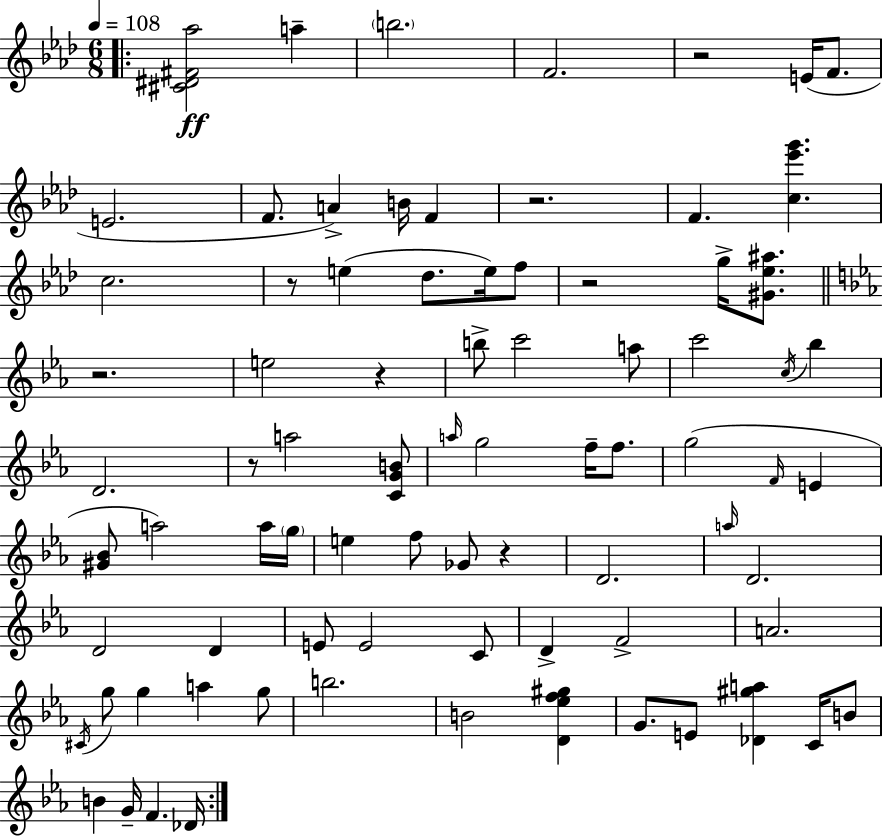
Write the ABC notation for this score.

X:1
T:
M:6/8
L:1/8
Q:1/4=108
K:Fm
|: !ff![^C^D^Fa]4 !tenuto!=a2 | =b6 | F6 | z4 (=E/2 F3/2 |
=E6 | F3/2 !accent!=A2) =B/2 F2 | z6 | F3 [ce'g']3 |
c6 | z (=e2 d3/2 =e/2) f | z4 !accent!g/2 [^Ge^a]3/2 ||
K:Eb
z6 | =e4 z2 | !accent!=b c'4 =a | c'4 {/c/2} b2 |
D6 | z =a4 [CG=B] | {=a/2} g4 !tenuto!f/2 f3/2 | (g4 {F/2} =E2 |
[^GB] =a4) =a/2 =g/2 | =e2 f _G z2 | D6 | {=a/2} D6 |
D4 D2 | =E =E4 C | !accent!D2 !accent!F4 | =A6 |
{/^C/2} g g2 =a2 g | =b6 | =B4 [Def^g]2 | G3/2 =E [_D^g=a]2 C/2 =B |
=B2 !tenuto!G/2 F3 _D/2 :|